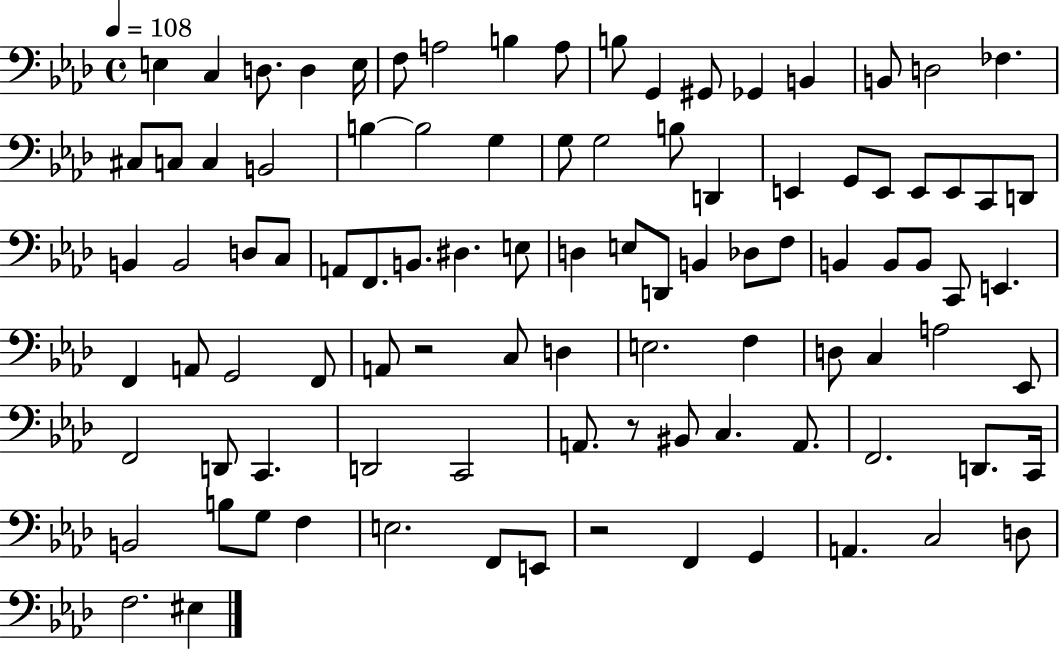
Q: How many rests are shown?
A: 3